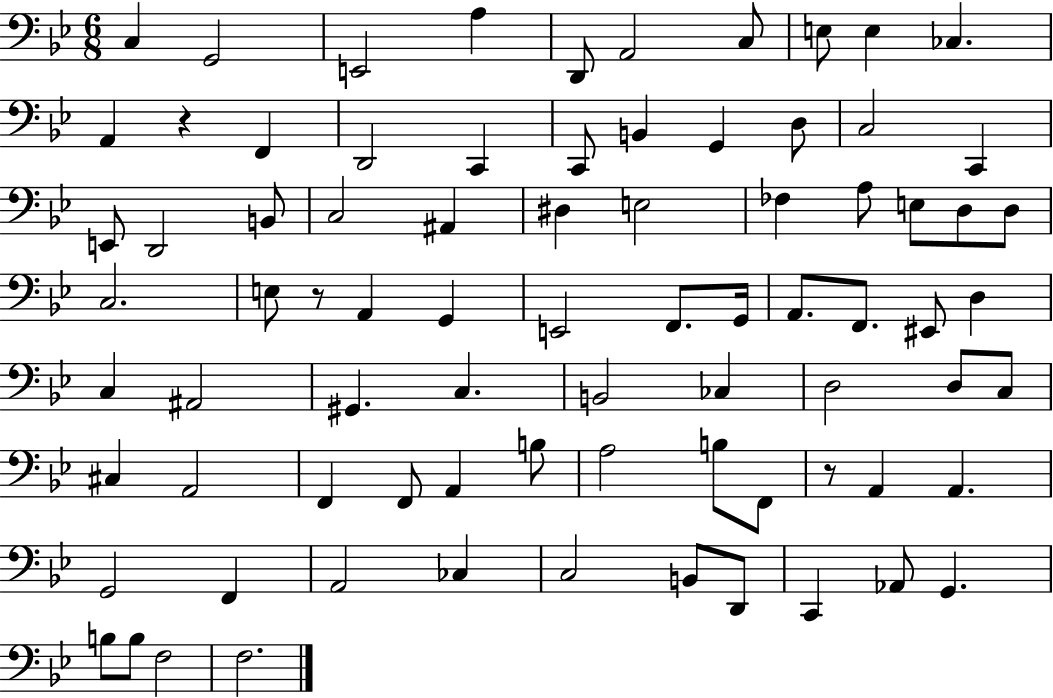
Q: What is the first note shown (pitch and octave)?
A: C3